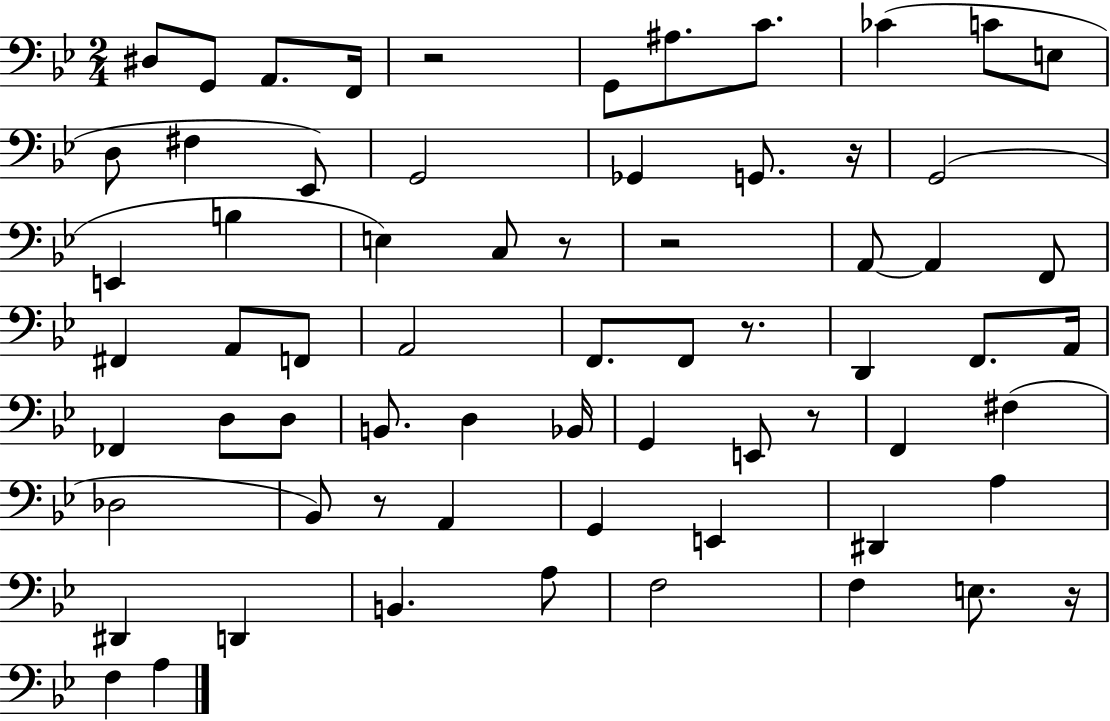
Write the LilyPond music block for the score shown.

{
  \clef bass
  \numericTimeSignature
  \time 2/4
  \key bes \major
  dis8 g,8 a,8. f,16 | r2 | g,8 ais8. c'8. | ces'4( c'8 e8 | \break d8 fis4 ees,8) | g,2 | ges,4 g,8. r16 | g,2( | \break e,4 b4 | e4) c8 r8 | r2 | a,8~ a,4 f,8 | \break fis,4 a,8 f,8 | a,2 | f,8. f,8 r8. | d,4 f,8. a,16 | \break fes,4 d8 d8 | b,8. d4 bes,16 | g,4 e,8 r8 | f,4 fis4( | \break des2 | bes,8) r8 a,4 | g,4 e,4 | dis,4 a4 | \break dis,4 d,4 | b,4. a8 | f2 | f4 e8. r16 | \break f4 a4 | \bar "|."
}